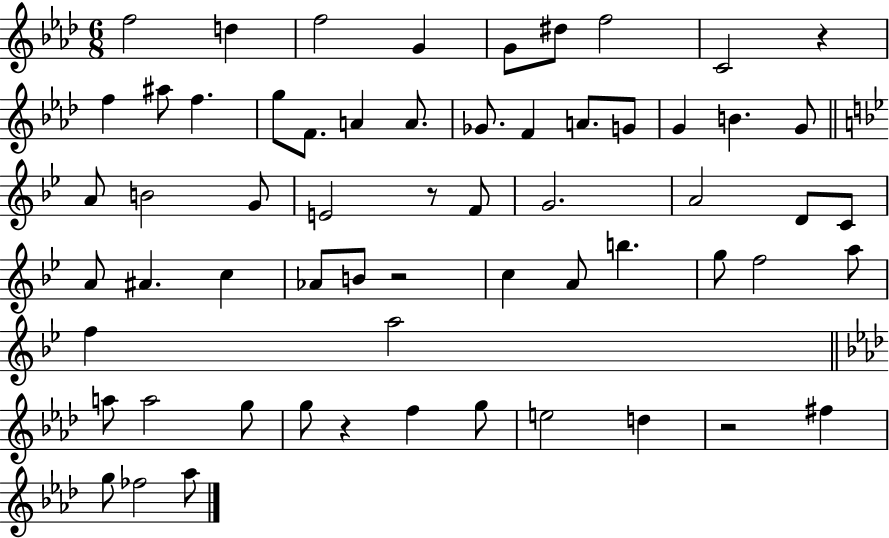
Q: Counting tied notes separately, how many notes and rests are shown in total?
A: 61